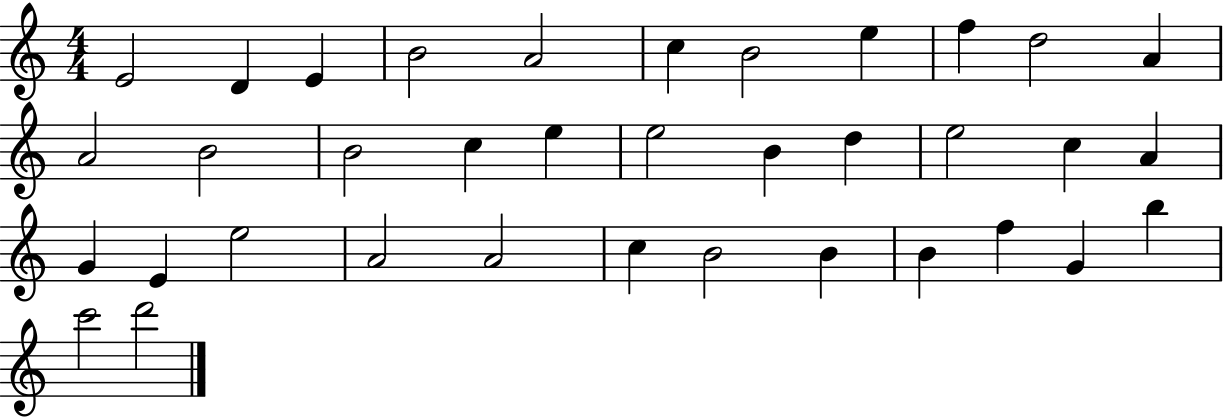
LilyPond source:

{
  \clef treble
  \numericTimeSignature
  \time 4/4
  \key c \major
  e'2 d'4 e'4 | b'2 a'2 | c''4 b'2 e''4 | f''4 d''2 a'4 | \break a'2 b'2 | b'2 c''4 e''4 | e''2 b'4 d''4 | e''2 c''4 a'4 | \break g'4 e'4 e''2 | a'2 a'2 | c''4 b'2 b'4 | b'4 f''4 g'4 b''4 | \break c'''2 d'''2 | \bar "|."
}